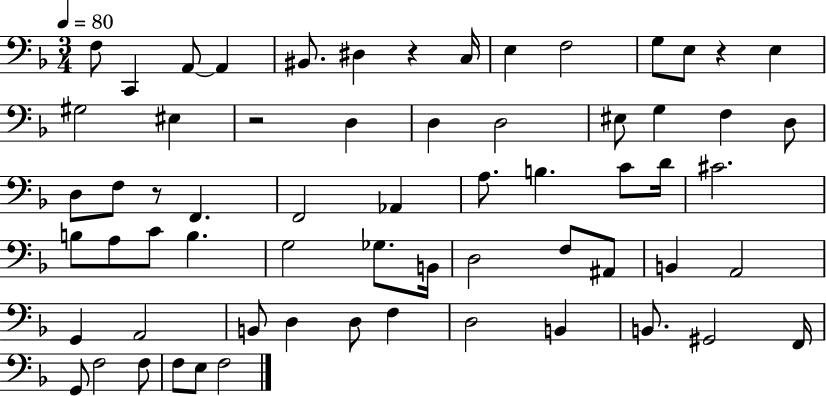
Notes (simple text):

F3/e C2/q A2/e A2/q B#2/e. D#3/q R/q C3/s E3/q F3/h G3/e E3/e R/q E3/q G#3/h E#3/q R/h D3/q D3/q D3/h E#3/e G3/q F3/q D3/e D3/e F3/e R/e F2/q. F2/h Ab2/q A3/e. B3/q. C4/e D4/s C#4/h. B3/e A3/e C4/e B3/q. G3/h Gb3/e. B2/s D3/h F3/e A#2/e B2/q A2/h G2/q A2/h B2/e D3/q D3/e F3/q D3/h B2/q B2/e. G#2/h F2/s G2/e F3/h F3/e F3/e E3/e F3/h